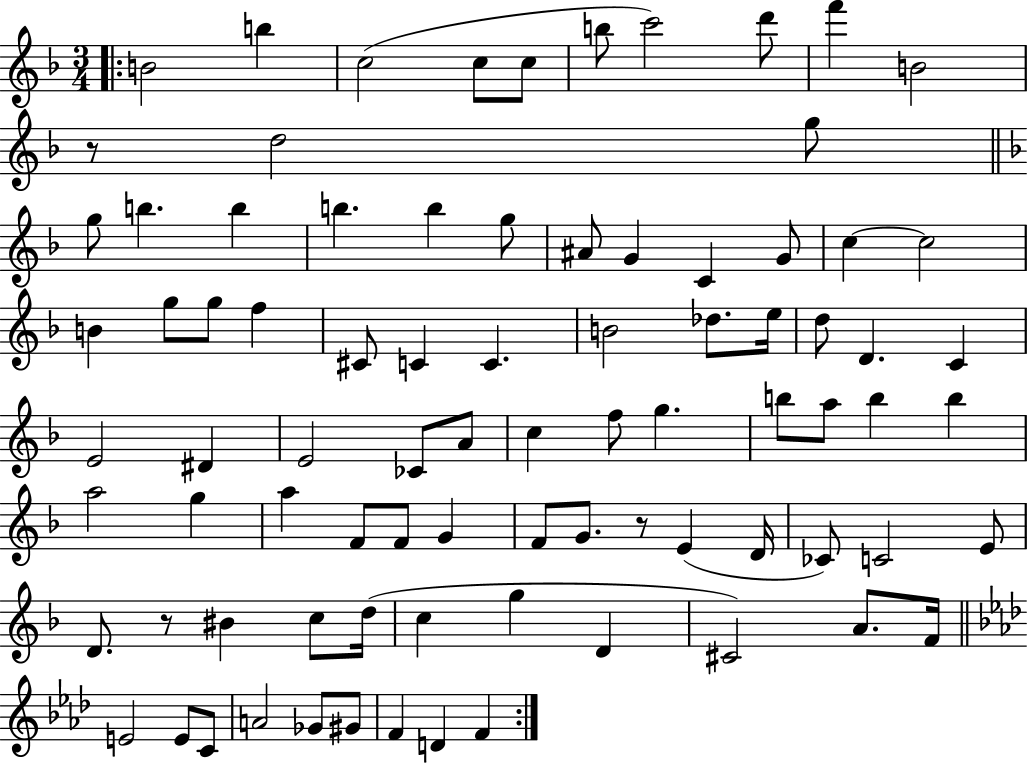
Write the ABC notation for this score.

X:1
T:
M:3/4
L:1/8
K:F
|: =B4 =b2 | (c4 c c | =b c'4) d' | f'2 =B4 |
z d4 g ||
K:Dm
g =b3 =b2 | =b3 =b2 g | ^A G2 C2 G | c2- c4 |
=B2 g g f2 | ^C =C2 =C3 | =B4 _d3/2 e/2 | d D3 C2 |
E4 ^D2 | E4 _C A | c2 f g3 | =b a =b2 =b2 |
a4 g2 | a2 F F G2 | F G3/2 z (E2 D/2 | _C) =C4 E |
D3/2 z ^B2 c (d/2 | c2 g2 D2 | ^C4) A3/2 F/2 ||
K:Ab
=E4 =E C | =A4 _G ^G | F2 =D2 F2 :|